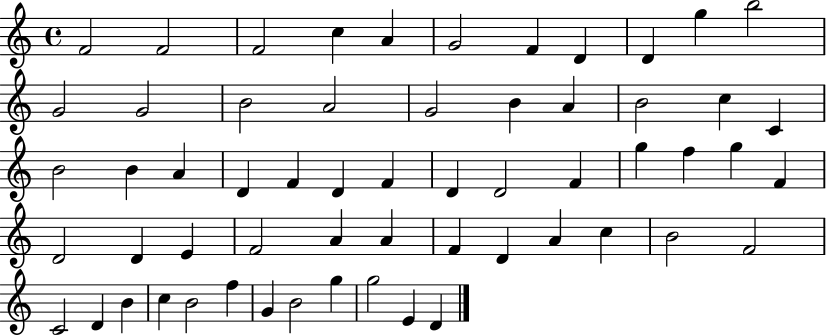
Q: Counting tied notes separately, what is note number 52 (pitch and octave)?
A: B4